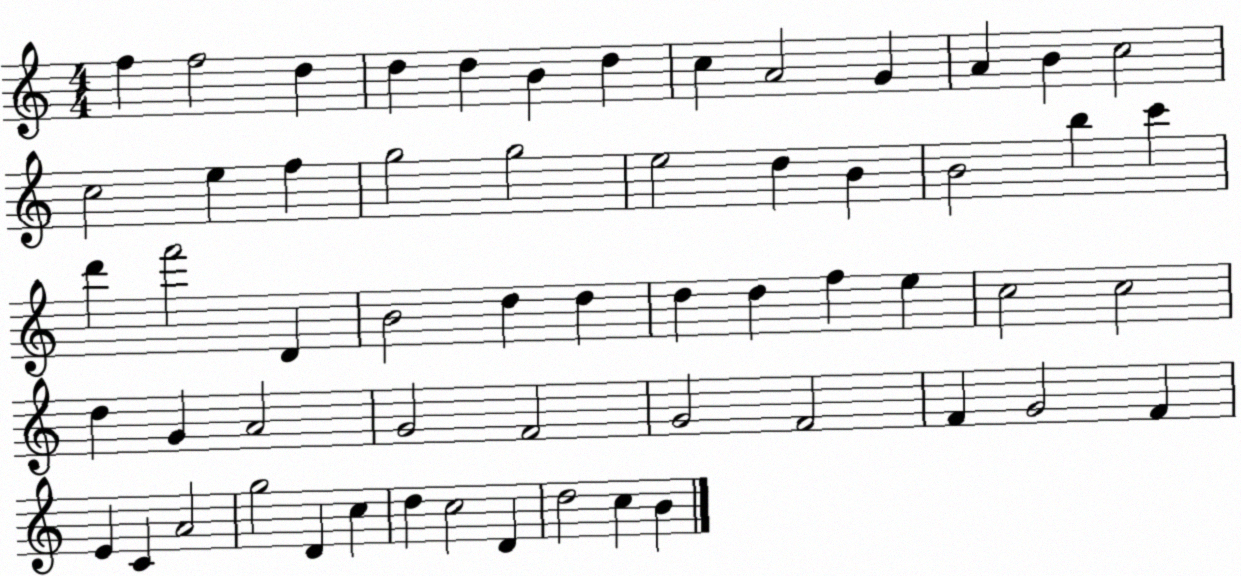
X:1
T:
M:4/4
L:1/8
K:C
f2 f4 d2 | d2 d2 B2 d2 | c2 A4 G2 | A2 B2 c4 |
c4 e2 f2 | g4 g4 | e4 d2 B2 | B4 b2 c'2 |
d'2 f'4 D2 | B4 d2 d2 | d2 d2 f2 e2 | c4 c4 |
d2 G2 A4 | G4 F4 | G4 F4 | F2 G4 F2 |
E2 C2 A4 | g4 D2 c2 | d2 c4 D2 | d4 c2 B2 |]